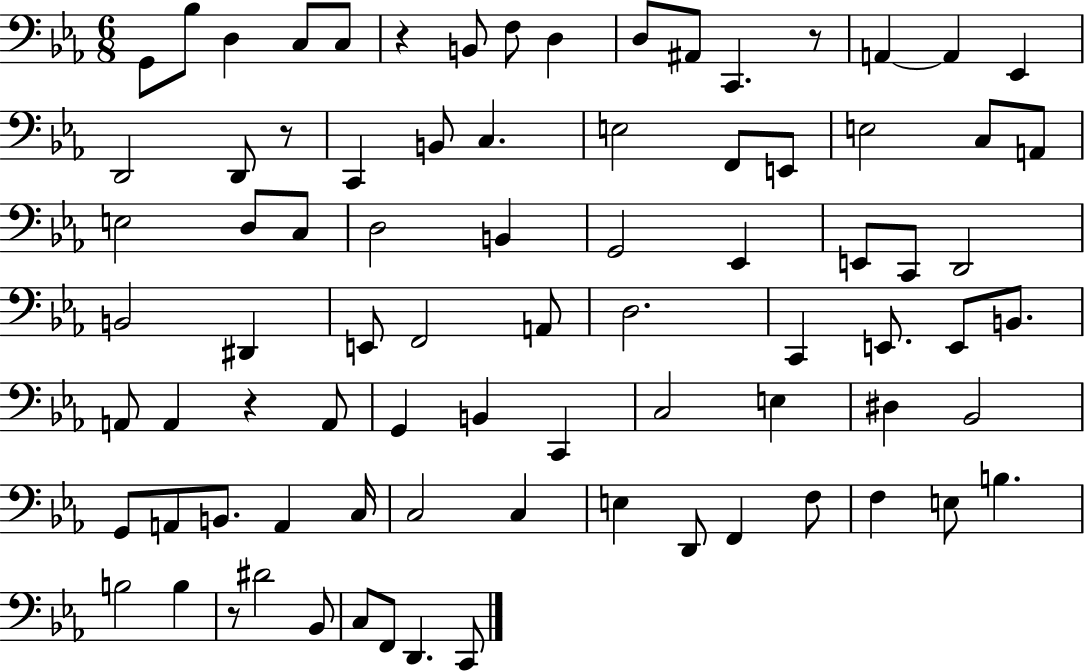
{
  \clef bass
  \numericTimeSignature
  \time 6/8
  \key ees \major
  g,8 bes8 d4 c8 c8 | r4 b,8 f8 d4 | d8 ais,8 c,4. r8 | a,4~ a,4 ees,4 | \break d,2 d,8 r8 | c,4 b,8 c4. | e2 f,8 e,8 | e2 c8 a,8 | \break e2 d8 c8 | d2 b,4 | g,2 ees,4 | e,8 c,8 d,2 | \break b,2 dis,4 | e,8 f,2 a,8 | d2. | c,4 e,8. e,8 b,8. | \break a,8 a,4 r4 a,8 | g,4 b,4 c,4 | c2 e4 | dis4 bes,2 | \break g,8 a,8 b,8. a,4 c16 | c2 c4 | e4 d,8 f,4 f8 | f4 e8 b4. | \break b2 b4 | r8 dis'2 bes,8 | c8 f,8 d,4. c,8 | \bar "|."
}